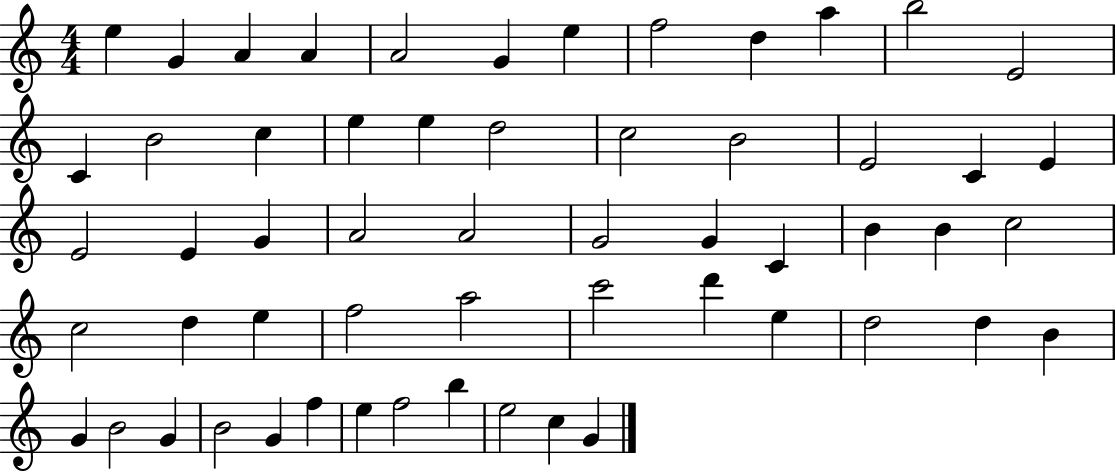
{
  \clef treble
  \numericTimeSignature
  \time 4/4
  \key c \major
  e''4 g'4 a'4 a'4 | a'2 g'4 e''4 | f''2 d''4 a''4 | b''2 e'2 | \break c'4 b'2 c''4 | e''4 e''4 d''2 | c''2 b'2 | e'2 c'4 e'4 | \break e'2 e'4 g'4 | a'2 a'2 | g'2 g'4 c'4 | b'4 b'4 c''2 | \break c''2 d''4 e''4 | f''2 a''2 | c'''2 d'''4 e''4 | d''2 d''4 b'4 | \break g'4 b'2 g'4 | b'2 g'4 f''4 | e''4 f''2 b''4 | e''2 c''4 g'4 | \break \bar "|."
}